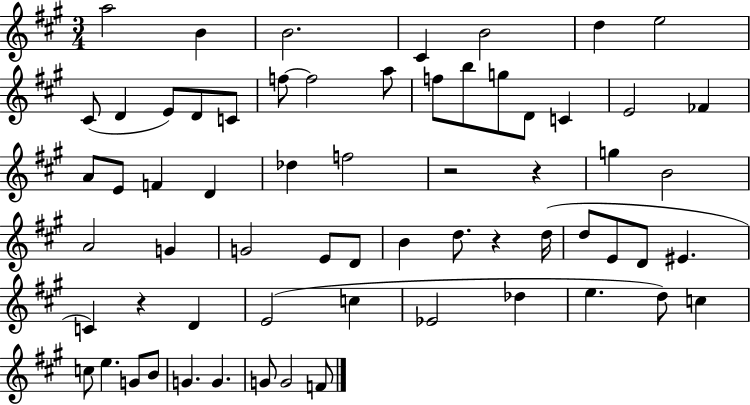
{
  \clef treble
  \numericTimeSignature
  \time 3/4
  \key a \major
  a''2 b'4 | b'2. | cis'4 b'2 | d''4 e''2 | \break cis'8( d'4 e'8) d'8 c'8 | f''8~ f''2 a''8 | f''8 b''8 g''8 d'8 c'4 | e'2 fes'4 | \break a'8 e'8 f'4 d'4 | des''4 f''2 | r2 r4 | g''4 b'2 | \break a'2 g'4 | g'2 e'8 d'8 | b'4 d''8. r4 d''16( | d''8 e'8 d'8 eis'4. | \break c'4) r4 d'4 | e'2( c''4 | ees'2 des''4 | e''4. d''8) c''4 | \break c''8 e''4. g'8 b'8 | g'4. g'4. | g'8 g'2 f'8 | \bar "|."
}